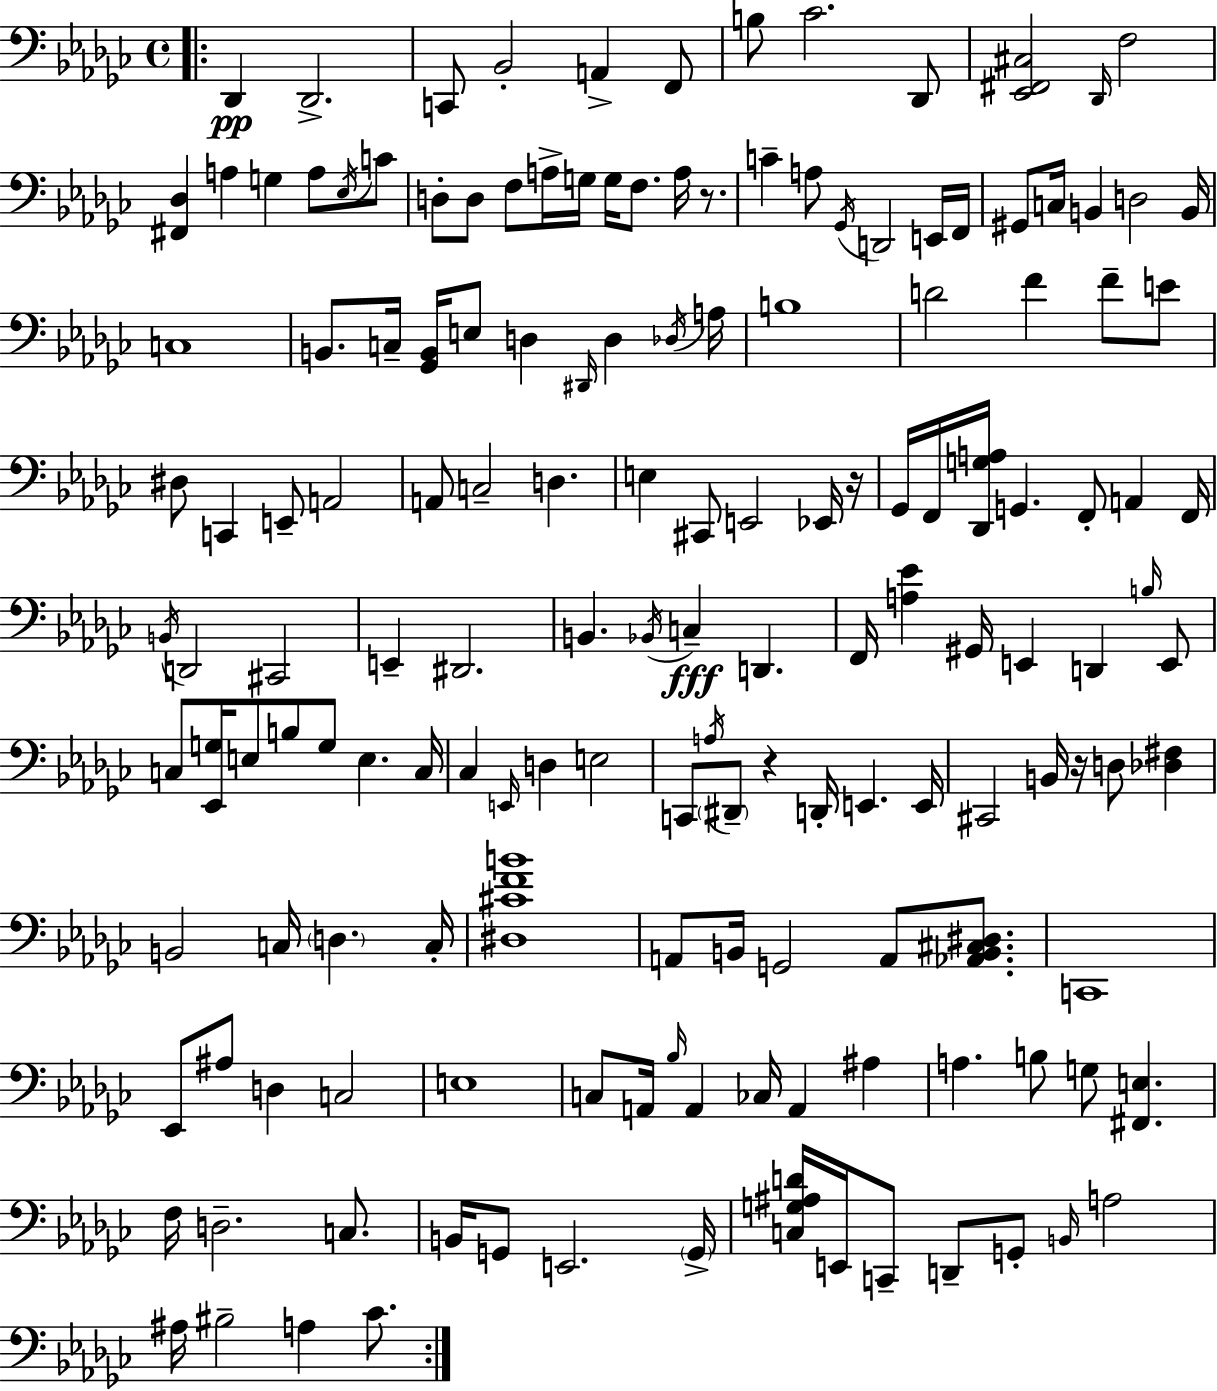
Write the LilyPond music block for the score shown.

{
  \clef bass
  \time 4/4
  \defaultTimeSignature
  \key ees \minor
  \repeat volta 2 { \bar ".|:" des,4\pp des,2.-> | c,8 bes,2-. a,4-> f,8 | b8 ces'2. des,8 | <ees, fis, cis>2 \grace { des,16 } f2 | \break <fis, des>4 a4 g4 a8 \acciaccatura { ees16 } c'8 | d8-. d8 f8 a16-> g16 g16 f8. a16 r8. | c'4-- a8 \acciaccatura { ges,16 } d,2 e,16 f,16 | gis,8 c16 b,4 d2 b,16 | \break c1 | b,8. c16-- <ges, b,>16 e8 d4 \grace { dis,16 } d4 \acciaccatura { des16 } a16 | b1 | d'2 f'4 f'8-- e'8 | \break dis8 c,4 e,8-- a,2 | a,8 c2-- d4. | e4 cis,8 e,2 ees,16 r16 | ges,16 f,16 <des, g a>16 g,4. f,8-. a,4 f,16 | \break \acciaccatura { b,16 } d,2 cis,2 | e,4-- dis,2. | b,4. \acciaccatura { bes,16 }\fff c4-- d,4. | f,16 <a ees'>4 gis,16 e,4 d,4 \grace { b16 } e,8 | \break c8 <ees, g>16 e8 b8 g8 e4. c16 | ces4 \grace { e,16 } d4 e2 | c,8 \acciaccatura { a16 } \parenthesize dis,8-- r4 d,16-. e,4. e,16 | cis,2 b,16 r16 d8 <des fis>4 | \break b,2 c16 \parenthesize d4. c16-. | <dis cis' f' b'>1 | a,8 b,16 g,2 a,8 <aes, b, cis dis>8. | c,1 | \break ees,8 ais8 d4 c2 | e1 | c8 a,16 \grace { bes16 } a,4 ces16 a,4 ais4 | a4. b8 g8 <fis, e>4. | \break f16 d2.-- c8. | b,16 g,8 e,2. \parenthesize g,16-> | <c g ais d'>16 e,16 c,8-- d,8-- g,8-. \grace { b,16 } a2 | ais16 bis2-- a4 ces'8. | \break }
}